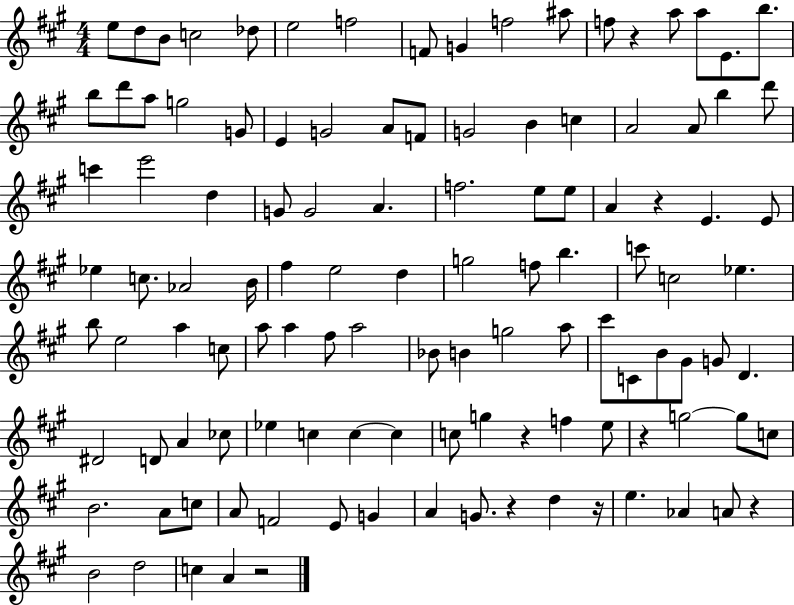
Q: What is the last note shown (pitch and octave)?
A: A4